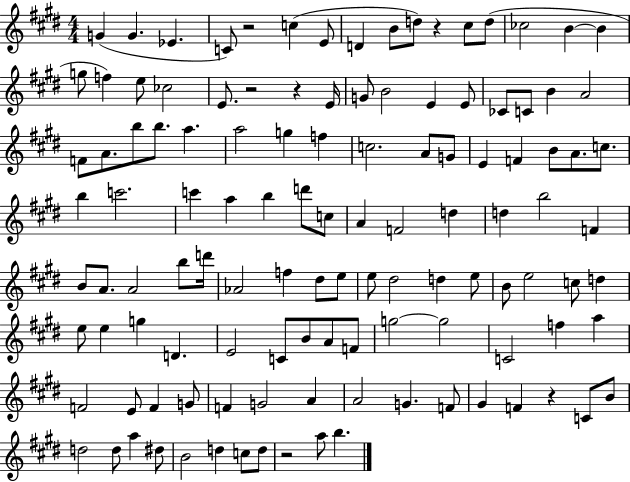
G4/q G4/q. Eb4/q. C4/e R/h C5/q E4/e D4/q B4/e D5/e R/q C#5/e D5/e Cb5/h B4/q B4/q G5/e F5/q E5/e Cb5/h E4/e. R/h R/q E4/s G4/e B4/h E4/q E4/e Cb4/e C4/e B4/q A4/h F4/e A4/e. B5/e B5/e. A5/q. A5/h G5/q F5/q C5/h. A4/e G4/e E4/q F4/q B4/e A4/e. C5/e. B5/q C6/h. C6/q A5/q B5/q D6/e C5/e A4/q F4/h D5/q D5/q B5/h F4/q B4/e A4/e. A4/h B5/e D6/s Ab4/h F5/q D#5/e E5/e E5/e D#5/h D5/q E5/e B4/e E5/h C5/e D5/q E5/e E5/q G5/q D4/q. E4/h C4/e B4/e A4/e F4/e G5/h G5/h C4/h F5/q A5/q F4/h E4/e F4/q G4/e F4/q G4/h A4/q A4/h G4/q. F4/e G#4/q F4/q R/q C4/e B4/e D5/h D5/e A5/q D#5/e B4/h D5/q C5/e D5/e R/h A5/e B5/q.